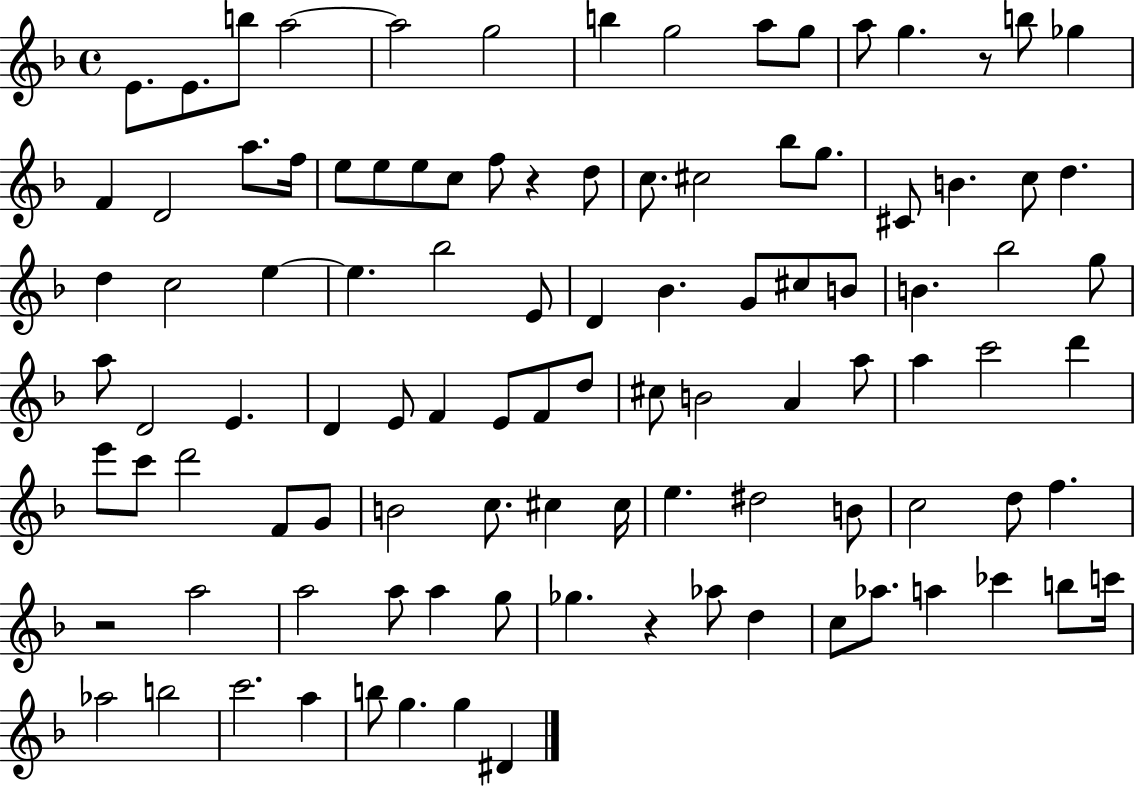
E4/e. E4/e. B5/e A5/h A5/h G5/h B5/q G5/h A5/e G5/e A5/e G5/q. R/e B5/e Gb5/q F4/q D4/h A5/e. F5/s E5/e E5/e E5/e C5/e F5/e R/q D5/e C5/e. C#5/h Bb5/e G5/e. C#4/e B4/q. C5/e D5/q. D5/q C5/h E5/q E5/q. Bb5/h E4/e D4/q Bb4/q. G4/e C#5/e B4/e B4/q. Bb5/h G5/e A5/e D4/h E4/q. D4/q E4/e F4/q E4/e F4/e D5/e C#5/e B4/h A4/q A5/e A5/q C6/h D6/q E6/e C6/e D6/h F4/e G4/e B4/h C5/e. C#5/q C#5/s E5/q. D#5/h B4/e C5/h D5/e F5/q. R/h A5/h A5/h A5/e A5/q G5/e Gb5/q. R/q Ab5/e D5/q C5/e Ab5/e. A5/q Cb6/q B5/e C6/s Ab5/h B5/h C6/h. A5/q B5/e G5/q. G5/q D#4/q